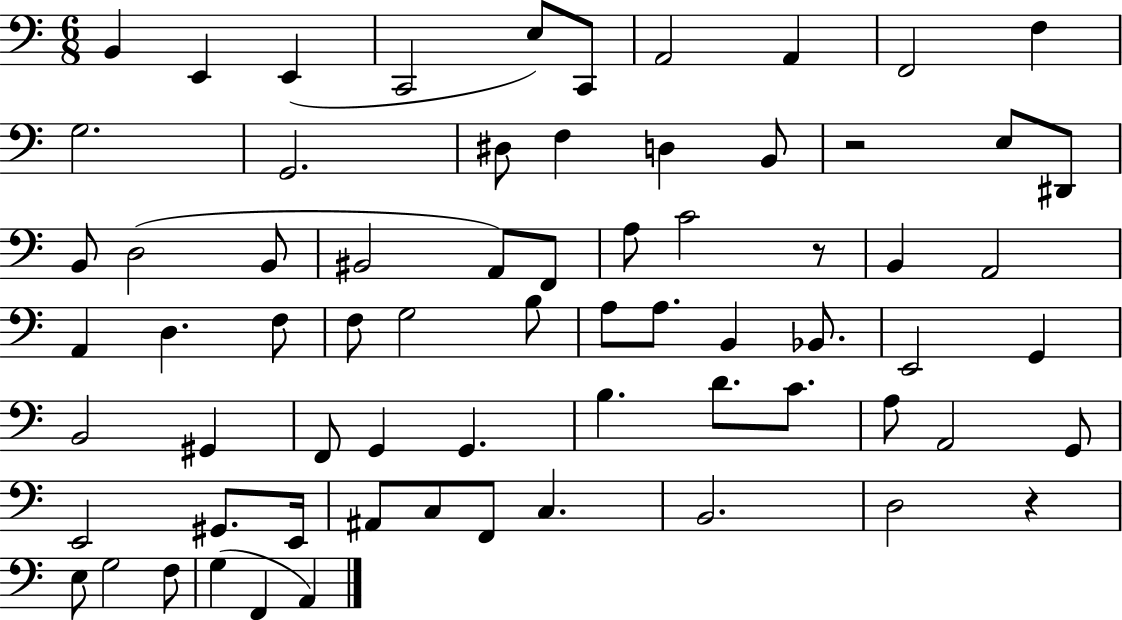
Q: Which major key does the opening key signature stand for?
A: C major